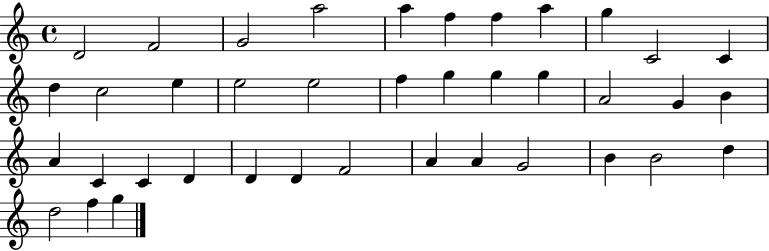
X:1
T:
M:C
L:1/8
K:C
D4 F4 | G4 a4 | a2 f2 f2 a2 | g2 C4 C2 |
d2 c4 e2 | e4 e4 | f2 g2 g2 g2 | A4 G2 B2 |
A2 C2 C2 D2 | D2 D2 F4 | A2 A2 G4 | B2 B4 d2 |
d4 f2 g2 |]